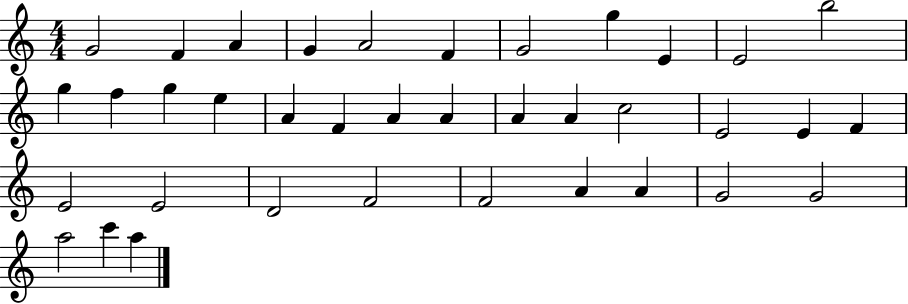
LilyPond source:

{
  \clef treble
  \numericTimeSignature
  \time 4/4
  \key c \major
  g'2 f'4 a'4 | g'4 a'2 f'4 | g'2 g''4 e'4 | e'2 b''2 | \break g''4 f''4 g''4 e''4 | a'4 f'4 a'4 a'4 | a'4 a'4 c''2 | e'2 e'4 f'4 | \break e'2 e'2 | d'2 f'2 | f'2 a'4 a'4 | g'2 g'2 | \break a''2 c'''4 a''4 | \bar "|."
}